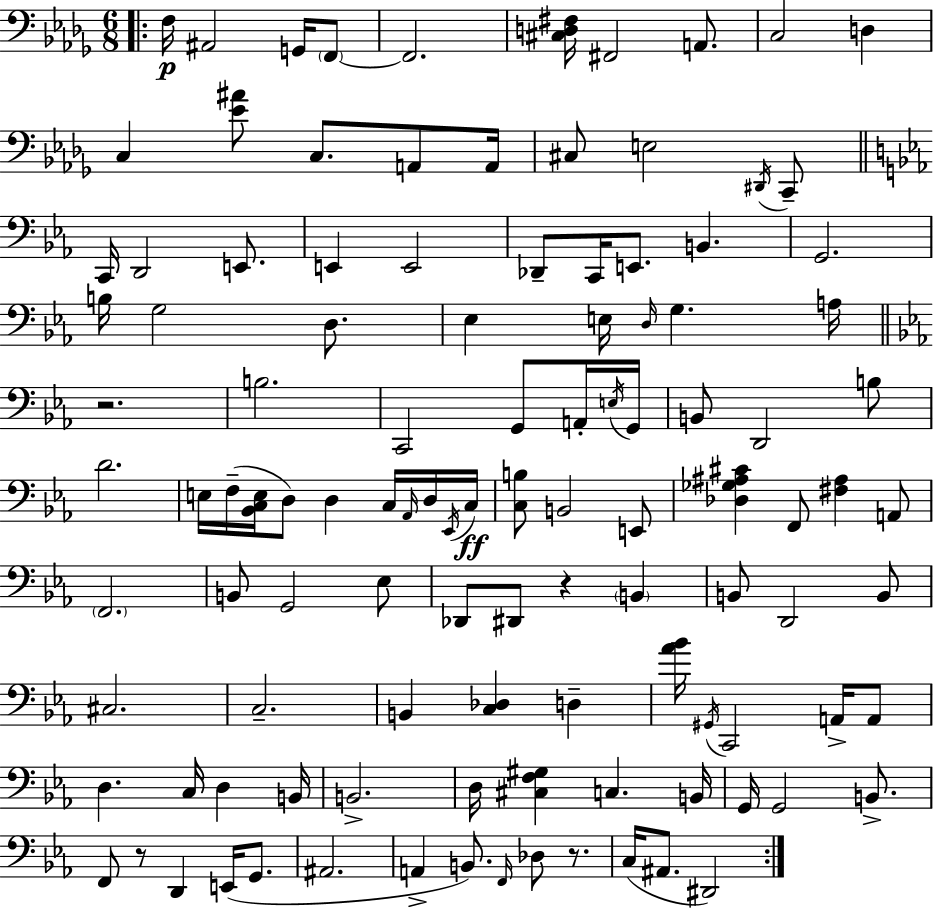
{
  \clef bass
  \numericTimeSignature
  \time 6/8
  \key bes \minor
  \repeat volta 2 { \bar ".|:" f16\p ais,2 g,16 \parenthesize f,8~ | f,2. | <cis d fis>16 fis,2 a,8. | c2 d4 | \break c4 <ees' ais'>8 c8. a,8 a,16 | cis8 e2 \acciaccatura { dis,16 } c,8-- | \bar "||" \break \key ees \major c,16 d,2 e,8. | e,4 e,2 | des,8-- c,16 e,8. b,4. | g,2. | \break b16 g2 d8. | ees4 e16 \grace { d16 } g4. a16 | \bar "||" \break \key ees \major r2. | b2. | c,2 g,8 a,16-. \acciaccatura { e16 } g,16 | b,8 d,2 b8 | \break d'2. | e16 f16--( <bes, c e>16 d8) d4 c16 \grace { aes,16 } d16 \acciaccatura { ees,16 }\ff c16 | <c b>8 b,2 e,8 | <des ges ais cis'>4 f,8 <fis ais>4 a,8 | \break \parenthesize f,2. | b,8 g,2 ees8 | des,8 dis,8 r4 \parenthesize b,4 | b,8 d,2 b,8 | \break cis2. | c2.-- | b,4 <c des>4 d4-- | <aes' bes'>16 \acciaccatura { gis,16 } c,2 a,16-> a,8 | \break d4. c16 d4 b,16 | b,2.-> | d16 <cis f gis>4 c4. b,16 | g,16 g,2 b,8.-> | \break f,8 r8 d,4 e,16( g,8. | ais,2. | a,4-> b,8.) \grace { f,16 } des8 r8. | c16( ais,8. dis,2) | \break }
}